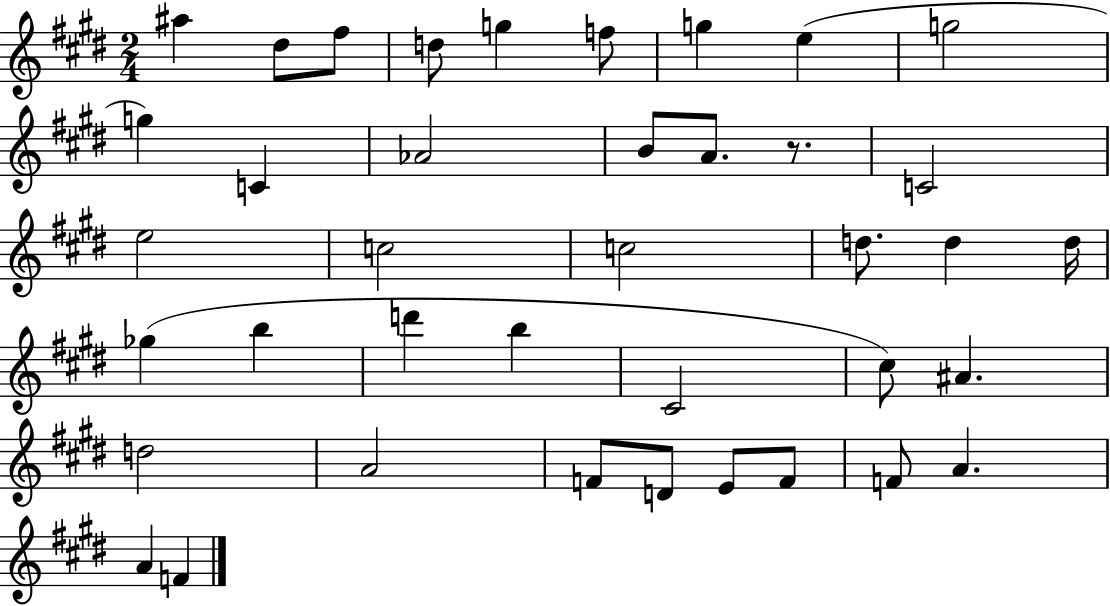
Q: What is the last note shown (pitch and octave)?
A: F4